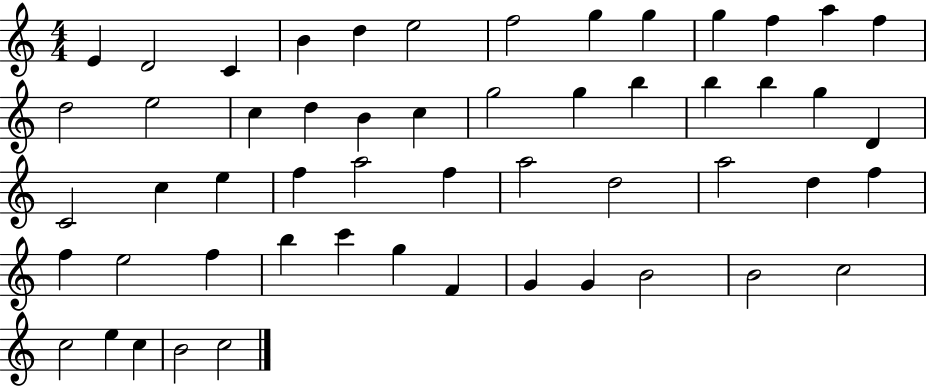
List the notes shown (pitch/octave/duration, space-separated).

E4/q D4/h C4/q B4/q D5/q E5/h F5/h G5/q G5/q G5/q F5/q A5/q F5/q D5/h E5/h C5/q D5/q B4/q C5/q G5/h G5/q B5/q B5/q B5/q G5/q D4/q C4/h C5/q E5/q F5/q A5/h F5/q A5/h D5/h A5/h D5/q F5/q F5/q E5/h F5/q B5/q C6/q G5/q F4/q G4/q G4/q B4/h B4/h C5/h C5/h E5/q C5/q B4/h C5/h